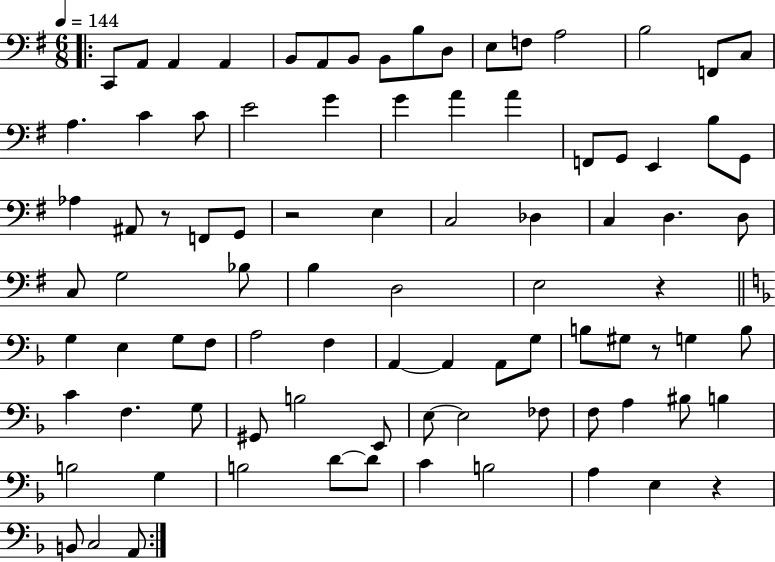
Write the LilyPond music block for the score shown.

{
  \clef bass
  \numericTimeSignature
  \time 6/8
  \key g \major
  \tempo 4 = 144
  \repeat volta 2 { \bar ".|:" c,8 a,8 a,4 a,4 | b,8 a,8 b,8 b,8 b8 d8 | e8 f8 a2 | b2 f,8 c8 | \break a4. c'4 c'8 | e'2 g'4 | g'4 a'4 a'4 | f,8 g,8 e,4 b8 g,8 | \break aes4 ais,8 r8 f,8 g,8 | r2 e4 | c2 des4 | c4 d4. d8 | \break c8 g2 bes8 | b4 d2 | e2 r4 | \bar "||" \break \key f \major g4 e4 g8 f8 | a2 f4 | a,4~ a,4 a,8 g8 | b8 gis8 r8 g4 b8 | \break c'4 f4. g8 | gis,8 b2 e,8 | e8~ e2 fes8 | f8 a4 bis8 b4 | \break b2 g4 | b2 d'8~ d'8 | c'4 b2 | a4 e4 r4 | \break b,8 c2 a,8 | }
}